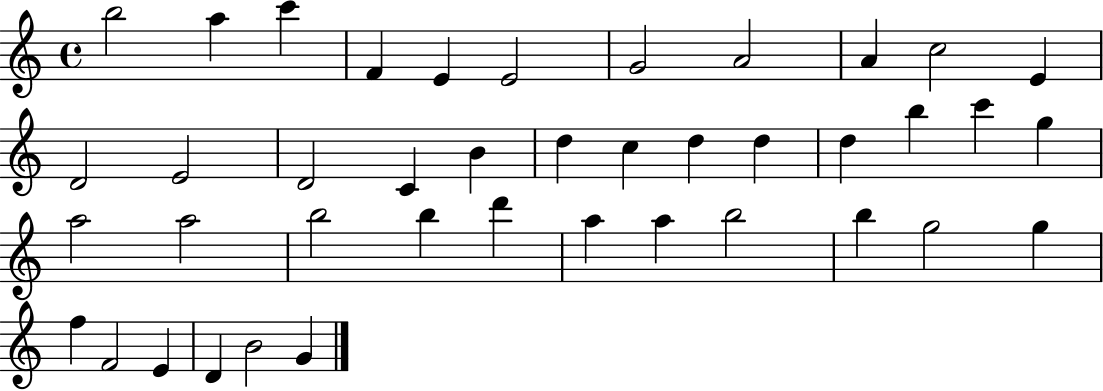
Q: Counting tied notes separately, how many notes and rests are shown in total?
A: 41